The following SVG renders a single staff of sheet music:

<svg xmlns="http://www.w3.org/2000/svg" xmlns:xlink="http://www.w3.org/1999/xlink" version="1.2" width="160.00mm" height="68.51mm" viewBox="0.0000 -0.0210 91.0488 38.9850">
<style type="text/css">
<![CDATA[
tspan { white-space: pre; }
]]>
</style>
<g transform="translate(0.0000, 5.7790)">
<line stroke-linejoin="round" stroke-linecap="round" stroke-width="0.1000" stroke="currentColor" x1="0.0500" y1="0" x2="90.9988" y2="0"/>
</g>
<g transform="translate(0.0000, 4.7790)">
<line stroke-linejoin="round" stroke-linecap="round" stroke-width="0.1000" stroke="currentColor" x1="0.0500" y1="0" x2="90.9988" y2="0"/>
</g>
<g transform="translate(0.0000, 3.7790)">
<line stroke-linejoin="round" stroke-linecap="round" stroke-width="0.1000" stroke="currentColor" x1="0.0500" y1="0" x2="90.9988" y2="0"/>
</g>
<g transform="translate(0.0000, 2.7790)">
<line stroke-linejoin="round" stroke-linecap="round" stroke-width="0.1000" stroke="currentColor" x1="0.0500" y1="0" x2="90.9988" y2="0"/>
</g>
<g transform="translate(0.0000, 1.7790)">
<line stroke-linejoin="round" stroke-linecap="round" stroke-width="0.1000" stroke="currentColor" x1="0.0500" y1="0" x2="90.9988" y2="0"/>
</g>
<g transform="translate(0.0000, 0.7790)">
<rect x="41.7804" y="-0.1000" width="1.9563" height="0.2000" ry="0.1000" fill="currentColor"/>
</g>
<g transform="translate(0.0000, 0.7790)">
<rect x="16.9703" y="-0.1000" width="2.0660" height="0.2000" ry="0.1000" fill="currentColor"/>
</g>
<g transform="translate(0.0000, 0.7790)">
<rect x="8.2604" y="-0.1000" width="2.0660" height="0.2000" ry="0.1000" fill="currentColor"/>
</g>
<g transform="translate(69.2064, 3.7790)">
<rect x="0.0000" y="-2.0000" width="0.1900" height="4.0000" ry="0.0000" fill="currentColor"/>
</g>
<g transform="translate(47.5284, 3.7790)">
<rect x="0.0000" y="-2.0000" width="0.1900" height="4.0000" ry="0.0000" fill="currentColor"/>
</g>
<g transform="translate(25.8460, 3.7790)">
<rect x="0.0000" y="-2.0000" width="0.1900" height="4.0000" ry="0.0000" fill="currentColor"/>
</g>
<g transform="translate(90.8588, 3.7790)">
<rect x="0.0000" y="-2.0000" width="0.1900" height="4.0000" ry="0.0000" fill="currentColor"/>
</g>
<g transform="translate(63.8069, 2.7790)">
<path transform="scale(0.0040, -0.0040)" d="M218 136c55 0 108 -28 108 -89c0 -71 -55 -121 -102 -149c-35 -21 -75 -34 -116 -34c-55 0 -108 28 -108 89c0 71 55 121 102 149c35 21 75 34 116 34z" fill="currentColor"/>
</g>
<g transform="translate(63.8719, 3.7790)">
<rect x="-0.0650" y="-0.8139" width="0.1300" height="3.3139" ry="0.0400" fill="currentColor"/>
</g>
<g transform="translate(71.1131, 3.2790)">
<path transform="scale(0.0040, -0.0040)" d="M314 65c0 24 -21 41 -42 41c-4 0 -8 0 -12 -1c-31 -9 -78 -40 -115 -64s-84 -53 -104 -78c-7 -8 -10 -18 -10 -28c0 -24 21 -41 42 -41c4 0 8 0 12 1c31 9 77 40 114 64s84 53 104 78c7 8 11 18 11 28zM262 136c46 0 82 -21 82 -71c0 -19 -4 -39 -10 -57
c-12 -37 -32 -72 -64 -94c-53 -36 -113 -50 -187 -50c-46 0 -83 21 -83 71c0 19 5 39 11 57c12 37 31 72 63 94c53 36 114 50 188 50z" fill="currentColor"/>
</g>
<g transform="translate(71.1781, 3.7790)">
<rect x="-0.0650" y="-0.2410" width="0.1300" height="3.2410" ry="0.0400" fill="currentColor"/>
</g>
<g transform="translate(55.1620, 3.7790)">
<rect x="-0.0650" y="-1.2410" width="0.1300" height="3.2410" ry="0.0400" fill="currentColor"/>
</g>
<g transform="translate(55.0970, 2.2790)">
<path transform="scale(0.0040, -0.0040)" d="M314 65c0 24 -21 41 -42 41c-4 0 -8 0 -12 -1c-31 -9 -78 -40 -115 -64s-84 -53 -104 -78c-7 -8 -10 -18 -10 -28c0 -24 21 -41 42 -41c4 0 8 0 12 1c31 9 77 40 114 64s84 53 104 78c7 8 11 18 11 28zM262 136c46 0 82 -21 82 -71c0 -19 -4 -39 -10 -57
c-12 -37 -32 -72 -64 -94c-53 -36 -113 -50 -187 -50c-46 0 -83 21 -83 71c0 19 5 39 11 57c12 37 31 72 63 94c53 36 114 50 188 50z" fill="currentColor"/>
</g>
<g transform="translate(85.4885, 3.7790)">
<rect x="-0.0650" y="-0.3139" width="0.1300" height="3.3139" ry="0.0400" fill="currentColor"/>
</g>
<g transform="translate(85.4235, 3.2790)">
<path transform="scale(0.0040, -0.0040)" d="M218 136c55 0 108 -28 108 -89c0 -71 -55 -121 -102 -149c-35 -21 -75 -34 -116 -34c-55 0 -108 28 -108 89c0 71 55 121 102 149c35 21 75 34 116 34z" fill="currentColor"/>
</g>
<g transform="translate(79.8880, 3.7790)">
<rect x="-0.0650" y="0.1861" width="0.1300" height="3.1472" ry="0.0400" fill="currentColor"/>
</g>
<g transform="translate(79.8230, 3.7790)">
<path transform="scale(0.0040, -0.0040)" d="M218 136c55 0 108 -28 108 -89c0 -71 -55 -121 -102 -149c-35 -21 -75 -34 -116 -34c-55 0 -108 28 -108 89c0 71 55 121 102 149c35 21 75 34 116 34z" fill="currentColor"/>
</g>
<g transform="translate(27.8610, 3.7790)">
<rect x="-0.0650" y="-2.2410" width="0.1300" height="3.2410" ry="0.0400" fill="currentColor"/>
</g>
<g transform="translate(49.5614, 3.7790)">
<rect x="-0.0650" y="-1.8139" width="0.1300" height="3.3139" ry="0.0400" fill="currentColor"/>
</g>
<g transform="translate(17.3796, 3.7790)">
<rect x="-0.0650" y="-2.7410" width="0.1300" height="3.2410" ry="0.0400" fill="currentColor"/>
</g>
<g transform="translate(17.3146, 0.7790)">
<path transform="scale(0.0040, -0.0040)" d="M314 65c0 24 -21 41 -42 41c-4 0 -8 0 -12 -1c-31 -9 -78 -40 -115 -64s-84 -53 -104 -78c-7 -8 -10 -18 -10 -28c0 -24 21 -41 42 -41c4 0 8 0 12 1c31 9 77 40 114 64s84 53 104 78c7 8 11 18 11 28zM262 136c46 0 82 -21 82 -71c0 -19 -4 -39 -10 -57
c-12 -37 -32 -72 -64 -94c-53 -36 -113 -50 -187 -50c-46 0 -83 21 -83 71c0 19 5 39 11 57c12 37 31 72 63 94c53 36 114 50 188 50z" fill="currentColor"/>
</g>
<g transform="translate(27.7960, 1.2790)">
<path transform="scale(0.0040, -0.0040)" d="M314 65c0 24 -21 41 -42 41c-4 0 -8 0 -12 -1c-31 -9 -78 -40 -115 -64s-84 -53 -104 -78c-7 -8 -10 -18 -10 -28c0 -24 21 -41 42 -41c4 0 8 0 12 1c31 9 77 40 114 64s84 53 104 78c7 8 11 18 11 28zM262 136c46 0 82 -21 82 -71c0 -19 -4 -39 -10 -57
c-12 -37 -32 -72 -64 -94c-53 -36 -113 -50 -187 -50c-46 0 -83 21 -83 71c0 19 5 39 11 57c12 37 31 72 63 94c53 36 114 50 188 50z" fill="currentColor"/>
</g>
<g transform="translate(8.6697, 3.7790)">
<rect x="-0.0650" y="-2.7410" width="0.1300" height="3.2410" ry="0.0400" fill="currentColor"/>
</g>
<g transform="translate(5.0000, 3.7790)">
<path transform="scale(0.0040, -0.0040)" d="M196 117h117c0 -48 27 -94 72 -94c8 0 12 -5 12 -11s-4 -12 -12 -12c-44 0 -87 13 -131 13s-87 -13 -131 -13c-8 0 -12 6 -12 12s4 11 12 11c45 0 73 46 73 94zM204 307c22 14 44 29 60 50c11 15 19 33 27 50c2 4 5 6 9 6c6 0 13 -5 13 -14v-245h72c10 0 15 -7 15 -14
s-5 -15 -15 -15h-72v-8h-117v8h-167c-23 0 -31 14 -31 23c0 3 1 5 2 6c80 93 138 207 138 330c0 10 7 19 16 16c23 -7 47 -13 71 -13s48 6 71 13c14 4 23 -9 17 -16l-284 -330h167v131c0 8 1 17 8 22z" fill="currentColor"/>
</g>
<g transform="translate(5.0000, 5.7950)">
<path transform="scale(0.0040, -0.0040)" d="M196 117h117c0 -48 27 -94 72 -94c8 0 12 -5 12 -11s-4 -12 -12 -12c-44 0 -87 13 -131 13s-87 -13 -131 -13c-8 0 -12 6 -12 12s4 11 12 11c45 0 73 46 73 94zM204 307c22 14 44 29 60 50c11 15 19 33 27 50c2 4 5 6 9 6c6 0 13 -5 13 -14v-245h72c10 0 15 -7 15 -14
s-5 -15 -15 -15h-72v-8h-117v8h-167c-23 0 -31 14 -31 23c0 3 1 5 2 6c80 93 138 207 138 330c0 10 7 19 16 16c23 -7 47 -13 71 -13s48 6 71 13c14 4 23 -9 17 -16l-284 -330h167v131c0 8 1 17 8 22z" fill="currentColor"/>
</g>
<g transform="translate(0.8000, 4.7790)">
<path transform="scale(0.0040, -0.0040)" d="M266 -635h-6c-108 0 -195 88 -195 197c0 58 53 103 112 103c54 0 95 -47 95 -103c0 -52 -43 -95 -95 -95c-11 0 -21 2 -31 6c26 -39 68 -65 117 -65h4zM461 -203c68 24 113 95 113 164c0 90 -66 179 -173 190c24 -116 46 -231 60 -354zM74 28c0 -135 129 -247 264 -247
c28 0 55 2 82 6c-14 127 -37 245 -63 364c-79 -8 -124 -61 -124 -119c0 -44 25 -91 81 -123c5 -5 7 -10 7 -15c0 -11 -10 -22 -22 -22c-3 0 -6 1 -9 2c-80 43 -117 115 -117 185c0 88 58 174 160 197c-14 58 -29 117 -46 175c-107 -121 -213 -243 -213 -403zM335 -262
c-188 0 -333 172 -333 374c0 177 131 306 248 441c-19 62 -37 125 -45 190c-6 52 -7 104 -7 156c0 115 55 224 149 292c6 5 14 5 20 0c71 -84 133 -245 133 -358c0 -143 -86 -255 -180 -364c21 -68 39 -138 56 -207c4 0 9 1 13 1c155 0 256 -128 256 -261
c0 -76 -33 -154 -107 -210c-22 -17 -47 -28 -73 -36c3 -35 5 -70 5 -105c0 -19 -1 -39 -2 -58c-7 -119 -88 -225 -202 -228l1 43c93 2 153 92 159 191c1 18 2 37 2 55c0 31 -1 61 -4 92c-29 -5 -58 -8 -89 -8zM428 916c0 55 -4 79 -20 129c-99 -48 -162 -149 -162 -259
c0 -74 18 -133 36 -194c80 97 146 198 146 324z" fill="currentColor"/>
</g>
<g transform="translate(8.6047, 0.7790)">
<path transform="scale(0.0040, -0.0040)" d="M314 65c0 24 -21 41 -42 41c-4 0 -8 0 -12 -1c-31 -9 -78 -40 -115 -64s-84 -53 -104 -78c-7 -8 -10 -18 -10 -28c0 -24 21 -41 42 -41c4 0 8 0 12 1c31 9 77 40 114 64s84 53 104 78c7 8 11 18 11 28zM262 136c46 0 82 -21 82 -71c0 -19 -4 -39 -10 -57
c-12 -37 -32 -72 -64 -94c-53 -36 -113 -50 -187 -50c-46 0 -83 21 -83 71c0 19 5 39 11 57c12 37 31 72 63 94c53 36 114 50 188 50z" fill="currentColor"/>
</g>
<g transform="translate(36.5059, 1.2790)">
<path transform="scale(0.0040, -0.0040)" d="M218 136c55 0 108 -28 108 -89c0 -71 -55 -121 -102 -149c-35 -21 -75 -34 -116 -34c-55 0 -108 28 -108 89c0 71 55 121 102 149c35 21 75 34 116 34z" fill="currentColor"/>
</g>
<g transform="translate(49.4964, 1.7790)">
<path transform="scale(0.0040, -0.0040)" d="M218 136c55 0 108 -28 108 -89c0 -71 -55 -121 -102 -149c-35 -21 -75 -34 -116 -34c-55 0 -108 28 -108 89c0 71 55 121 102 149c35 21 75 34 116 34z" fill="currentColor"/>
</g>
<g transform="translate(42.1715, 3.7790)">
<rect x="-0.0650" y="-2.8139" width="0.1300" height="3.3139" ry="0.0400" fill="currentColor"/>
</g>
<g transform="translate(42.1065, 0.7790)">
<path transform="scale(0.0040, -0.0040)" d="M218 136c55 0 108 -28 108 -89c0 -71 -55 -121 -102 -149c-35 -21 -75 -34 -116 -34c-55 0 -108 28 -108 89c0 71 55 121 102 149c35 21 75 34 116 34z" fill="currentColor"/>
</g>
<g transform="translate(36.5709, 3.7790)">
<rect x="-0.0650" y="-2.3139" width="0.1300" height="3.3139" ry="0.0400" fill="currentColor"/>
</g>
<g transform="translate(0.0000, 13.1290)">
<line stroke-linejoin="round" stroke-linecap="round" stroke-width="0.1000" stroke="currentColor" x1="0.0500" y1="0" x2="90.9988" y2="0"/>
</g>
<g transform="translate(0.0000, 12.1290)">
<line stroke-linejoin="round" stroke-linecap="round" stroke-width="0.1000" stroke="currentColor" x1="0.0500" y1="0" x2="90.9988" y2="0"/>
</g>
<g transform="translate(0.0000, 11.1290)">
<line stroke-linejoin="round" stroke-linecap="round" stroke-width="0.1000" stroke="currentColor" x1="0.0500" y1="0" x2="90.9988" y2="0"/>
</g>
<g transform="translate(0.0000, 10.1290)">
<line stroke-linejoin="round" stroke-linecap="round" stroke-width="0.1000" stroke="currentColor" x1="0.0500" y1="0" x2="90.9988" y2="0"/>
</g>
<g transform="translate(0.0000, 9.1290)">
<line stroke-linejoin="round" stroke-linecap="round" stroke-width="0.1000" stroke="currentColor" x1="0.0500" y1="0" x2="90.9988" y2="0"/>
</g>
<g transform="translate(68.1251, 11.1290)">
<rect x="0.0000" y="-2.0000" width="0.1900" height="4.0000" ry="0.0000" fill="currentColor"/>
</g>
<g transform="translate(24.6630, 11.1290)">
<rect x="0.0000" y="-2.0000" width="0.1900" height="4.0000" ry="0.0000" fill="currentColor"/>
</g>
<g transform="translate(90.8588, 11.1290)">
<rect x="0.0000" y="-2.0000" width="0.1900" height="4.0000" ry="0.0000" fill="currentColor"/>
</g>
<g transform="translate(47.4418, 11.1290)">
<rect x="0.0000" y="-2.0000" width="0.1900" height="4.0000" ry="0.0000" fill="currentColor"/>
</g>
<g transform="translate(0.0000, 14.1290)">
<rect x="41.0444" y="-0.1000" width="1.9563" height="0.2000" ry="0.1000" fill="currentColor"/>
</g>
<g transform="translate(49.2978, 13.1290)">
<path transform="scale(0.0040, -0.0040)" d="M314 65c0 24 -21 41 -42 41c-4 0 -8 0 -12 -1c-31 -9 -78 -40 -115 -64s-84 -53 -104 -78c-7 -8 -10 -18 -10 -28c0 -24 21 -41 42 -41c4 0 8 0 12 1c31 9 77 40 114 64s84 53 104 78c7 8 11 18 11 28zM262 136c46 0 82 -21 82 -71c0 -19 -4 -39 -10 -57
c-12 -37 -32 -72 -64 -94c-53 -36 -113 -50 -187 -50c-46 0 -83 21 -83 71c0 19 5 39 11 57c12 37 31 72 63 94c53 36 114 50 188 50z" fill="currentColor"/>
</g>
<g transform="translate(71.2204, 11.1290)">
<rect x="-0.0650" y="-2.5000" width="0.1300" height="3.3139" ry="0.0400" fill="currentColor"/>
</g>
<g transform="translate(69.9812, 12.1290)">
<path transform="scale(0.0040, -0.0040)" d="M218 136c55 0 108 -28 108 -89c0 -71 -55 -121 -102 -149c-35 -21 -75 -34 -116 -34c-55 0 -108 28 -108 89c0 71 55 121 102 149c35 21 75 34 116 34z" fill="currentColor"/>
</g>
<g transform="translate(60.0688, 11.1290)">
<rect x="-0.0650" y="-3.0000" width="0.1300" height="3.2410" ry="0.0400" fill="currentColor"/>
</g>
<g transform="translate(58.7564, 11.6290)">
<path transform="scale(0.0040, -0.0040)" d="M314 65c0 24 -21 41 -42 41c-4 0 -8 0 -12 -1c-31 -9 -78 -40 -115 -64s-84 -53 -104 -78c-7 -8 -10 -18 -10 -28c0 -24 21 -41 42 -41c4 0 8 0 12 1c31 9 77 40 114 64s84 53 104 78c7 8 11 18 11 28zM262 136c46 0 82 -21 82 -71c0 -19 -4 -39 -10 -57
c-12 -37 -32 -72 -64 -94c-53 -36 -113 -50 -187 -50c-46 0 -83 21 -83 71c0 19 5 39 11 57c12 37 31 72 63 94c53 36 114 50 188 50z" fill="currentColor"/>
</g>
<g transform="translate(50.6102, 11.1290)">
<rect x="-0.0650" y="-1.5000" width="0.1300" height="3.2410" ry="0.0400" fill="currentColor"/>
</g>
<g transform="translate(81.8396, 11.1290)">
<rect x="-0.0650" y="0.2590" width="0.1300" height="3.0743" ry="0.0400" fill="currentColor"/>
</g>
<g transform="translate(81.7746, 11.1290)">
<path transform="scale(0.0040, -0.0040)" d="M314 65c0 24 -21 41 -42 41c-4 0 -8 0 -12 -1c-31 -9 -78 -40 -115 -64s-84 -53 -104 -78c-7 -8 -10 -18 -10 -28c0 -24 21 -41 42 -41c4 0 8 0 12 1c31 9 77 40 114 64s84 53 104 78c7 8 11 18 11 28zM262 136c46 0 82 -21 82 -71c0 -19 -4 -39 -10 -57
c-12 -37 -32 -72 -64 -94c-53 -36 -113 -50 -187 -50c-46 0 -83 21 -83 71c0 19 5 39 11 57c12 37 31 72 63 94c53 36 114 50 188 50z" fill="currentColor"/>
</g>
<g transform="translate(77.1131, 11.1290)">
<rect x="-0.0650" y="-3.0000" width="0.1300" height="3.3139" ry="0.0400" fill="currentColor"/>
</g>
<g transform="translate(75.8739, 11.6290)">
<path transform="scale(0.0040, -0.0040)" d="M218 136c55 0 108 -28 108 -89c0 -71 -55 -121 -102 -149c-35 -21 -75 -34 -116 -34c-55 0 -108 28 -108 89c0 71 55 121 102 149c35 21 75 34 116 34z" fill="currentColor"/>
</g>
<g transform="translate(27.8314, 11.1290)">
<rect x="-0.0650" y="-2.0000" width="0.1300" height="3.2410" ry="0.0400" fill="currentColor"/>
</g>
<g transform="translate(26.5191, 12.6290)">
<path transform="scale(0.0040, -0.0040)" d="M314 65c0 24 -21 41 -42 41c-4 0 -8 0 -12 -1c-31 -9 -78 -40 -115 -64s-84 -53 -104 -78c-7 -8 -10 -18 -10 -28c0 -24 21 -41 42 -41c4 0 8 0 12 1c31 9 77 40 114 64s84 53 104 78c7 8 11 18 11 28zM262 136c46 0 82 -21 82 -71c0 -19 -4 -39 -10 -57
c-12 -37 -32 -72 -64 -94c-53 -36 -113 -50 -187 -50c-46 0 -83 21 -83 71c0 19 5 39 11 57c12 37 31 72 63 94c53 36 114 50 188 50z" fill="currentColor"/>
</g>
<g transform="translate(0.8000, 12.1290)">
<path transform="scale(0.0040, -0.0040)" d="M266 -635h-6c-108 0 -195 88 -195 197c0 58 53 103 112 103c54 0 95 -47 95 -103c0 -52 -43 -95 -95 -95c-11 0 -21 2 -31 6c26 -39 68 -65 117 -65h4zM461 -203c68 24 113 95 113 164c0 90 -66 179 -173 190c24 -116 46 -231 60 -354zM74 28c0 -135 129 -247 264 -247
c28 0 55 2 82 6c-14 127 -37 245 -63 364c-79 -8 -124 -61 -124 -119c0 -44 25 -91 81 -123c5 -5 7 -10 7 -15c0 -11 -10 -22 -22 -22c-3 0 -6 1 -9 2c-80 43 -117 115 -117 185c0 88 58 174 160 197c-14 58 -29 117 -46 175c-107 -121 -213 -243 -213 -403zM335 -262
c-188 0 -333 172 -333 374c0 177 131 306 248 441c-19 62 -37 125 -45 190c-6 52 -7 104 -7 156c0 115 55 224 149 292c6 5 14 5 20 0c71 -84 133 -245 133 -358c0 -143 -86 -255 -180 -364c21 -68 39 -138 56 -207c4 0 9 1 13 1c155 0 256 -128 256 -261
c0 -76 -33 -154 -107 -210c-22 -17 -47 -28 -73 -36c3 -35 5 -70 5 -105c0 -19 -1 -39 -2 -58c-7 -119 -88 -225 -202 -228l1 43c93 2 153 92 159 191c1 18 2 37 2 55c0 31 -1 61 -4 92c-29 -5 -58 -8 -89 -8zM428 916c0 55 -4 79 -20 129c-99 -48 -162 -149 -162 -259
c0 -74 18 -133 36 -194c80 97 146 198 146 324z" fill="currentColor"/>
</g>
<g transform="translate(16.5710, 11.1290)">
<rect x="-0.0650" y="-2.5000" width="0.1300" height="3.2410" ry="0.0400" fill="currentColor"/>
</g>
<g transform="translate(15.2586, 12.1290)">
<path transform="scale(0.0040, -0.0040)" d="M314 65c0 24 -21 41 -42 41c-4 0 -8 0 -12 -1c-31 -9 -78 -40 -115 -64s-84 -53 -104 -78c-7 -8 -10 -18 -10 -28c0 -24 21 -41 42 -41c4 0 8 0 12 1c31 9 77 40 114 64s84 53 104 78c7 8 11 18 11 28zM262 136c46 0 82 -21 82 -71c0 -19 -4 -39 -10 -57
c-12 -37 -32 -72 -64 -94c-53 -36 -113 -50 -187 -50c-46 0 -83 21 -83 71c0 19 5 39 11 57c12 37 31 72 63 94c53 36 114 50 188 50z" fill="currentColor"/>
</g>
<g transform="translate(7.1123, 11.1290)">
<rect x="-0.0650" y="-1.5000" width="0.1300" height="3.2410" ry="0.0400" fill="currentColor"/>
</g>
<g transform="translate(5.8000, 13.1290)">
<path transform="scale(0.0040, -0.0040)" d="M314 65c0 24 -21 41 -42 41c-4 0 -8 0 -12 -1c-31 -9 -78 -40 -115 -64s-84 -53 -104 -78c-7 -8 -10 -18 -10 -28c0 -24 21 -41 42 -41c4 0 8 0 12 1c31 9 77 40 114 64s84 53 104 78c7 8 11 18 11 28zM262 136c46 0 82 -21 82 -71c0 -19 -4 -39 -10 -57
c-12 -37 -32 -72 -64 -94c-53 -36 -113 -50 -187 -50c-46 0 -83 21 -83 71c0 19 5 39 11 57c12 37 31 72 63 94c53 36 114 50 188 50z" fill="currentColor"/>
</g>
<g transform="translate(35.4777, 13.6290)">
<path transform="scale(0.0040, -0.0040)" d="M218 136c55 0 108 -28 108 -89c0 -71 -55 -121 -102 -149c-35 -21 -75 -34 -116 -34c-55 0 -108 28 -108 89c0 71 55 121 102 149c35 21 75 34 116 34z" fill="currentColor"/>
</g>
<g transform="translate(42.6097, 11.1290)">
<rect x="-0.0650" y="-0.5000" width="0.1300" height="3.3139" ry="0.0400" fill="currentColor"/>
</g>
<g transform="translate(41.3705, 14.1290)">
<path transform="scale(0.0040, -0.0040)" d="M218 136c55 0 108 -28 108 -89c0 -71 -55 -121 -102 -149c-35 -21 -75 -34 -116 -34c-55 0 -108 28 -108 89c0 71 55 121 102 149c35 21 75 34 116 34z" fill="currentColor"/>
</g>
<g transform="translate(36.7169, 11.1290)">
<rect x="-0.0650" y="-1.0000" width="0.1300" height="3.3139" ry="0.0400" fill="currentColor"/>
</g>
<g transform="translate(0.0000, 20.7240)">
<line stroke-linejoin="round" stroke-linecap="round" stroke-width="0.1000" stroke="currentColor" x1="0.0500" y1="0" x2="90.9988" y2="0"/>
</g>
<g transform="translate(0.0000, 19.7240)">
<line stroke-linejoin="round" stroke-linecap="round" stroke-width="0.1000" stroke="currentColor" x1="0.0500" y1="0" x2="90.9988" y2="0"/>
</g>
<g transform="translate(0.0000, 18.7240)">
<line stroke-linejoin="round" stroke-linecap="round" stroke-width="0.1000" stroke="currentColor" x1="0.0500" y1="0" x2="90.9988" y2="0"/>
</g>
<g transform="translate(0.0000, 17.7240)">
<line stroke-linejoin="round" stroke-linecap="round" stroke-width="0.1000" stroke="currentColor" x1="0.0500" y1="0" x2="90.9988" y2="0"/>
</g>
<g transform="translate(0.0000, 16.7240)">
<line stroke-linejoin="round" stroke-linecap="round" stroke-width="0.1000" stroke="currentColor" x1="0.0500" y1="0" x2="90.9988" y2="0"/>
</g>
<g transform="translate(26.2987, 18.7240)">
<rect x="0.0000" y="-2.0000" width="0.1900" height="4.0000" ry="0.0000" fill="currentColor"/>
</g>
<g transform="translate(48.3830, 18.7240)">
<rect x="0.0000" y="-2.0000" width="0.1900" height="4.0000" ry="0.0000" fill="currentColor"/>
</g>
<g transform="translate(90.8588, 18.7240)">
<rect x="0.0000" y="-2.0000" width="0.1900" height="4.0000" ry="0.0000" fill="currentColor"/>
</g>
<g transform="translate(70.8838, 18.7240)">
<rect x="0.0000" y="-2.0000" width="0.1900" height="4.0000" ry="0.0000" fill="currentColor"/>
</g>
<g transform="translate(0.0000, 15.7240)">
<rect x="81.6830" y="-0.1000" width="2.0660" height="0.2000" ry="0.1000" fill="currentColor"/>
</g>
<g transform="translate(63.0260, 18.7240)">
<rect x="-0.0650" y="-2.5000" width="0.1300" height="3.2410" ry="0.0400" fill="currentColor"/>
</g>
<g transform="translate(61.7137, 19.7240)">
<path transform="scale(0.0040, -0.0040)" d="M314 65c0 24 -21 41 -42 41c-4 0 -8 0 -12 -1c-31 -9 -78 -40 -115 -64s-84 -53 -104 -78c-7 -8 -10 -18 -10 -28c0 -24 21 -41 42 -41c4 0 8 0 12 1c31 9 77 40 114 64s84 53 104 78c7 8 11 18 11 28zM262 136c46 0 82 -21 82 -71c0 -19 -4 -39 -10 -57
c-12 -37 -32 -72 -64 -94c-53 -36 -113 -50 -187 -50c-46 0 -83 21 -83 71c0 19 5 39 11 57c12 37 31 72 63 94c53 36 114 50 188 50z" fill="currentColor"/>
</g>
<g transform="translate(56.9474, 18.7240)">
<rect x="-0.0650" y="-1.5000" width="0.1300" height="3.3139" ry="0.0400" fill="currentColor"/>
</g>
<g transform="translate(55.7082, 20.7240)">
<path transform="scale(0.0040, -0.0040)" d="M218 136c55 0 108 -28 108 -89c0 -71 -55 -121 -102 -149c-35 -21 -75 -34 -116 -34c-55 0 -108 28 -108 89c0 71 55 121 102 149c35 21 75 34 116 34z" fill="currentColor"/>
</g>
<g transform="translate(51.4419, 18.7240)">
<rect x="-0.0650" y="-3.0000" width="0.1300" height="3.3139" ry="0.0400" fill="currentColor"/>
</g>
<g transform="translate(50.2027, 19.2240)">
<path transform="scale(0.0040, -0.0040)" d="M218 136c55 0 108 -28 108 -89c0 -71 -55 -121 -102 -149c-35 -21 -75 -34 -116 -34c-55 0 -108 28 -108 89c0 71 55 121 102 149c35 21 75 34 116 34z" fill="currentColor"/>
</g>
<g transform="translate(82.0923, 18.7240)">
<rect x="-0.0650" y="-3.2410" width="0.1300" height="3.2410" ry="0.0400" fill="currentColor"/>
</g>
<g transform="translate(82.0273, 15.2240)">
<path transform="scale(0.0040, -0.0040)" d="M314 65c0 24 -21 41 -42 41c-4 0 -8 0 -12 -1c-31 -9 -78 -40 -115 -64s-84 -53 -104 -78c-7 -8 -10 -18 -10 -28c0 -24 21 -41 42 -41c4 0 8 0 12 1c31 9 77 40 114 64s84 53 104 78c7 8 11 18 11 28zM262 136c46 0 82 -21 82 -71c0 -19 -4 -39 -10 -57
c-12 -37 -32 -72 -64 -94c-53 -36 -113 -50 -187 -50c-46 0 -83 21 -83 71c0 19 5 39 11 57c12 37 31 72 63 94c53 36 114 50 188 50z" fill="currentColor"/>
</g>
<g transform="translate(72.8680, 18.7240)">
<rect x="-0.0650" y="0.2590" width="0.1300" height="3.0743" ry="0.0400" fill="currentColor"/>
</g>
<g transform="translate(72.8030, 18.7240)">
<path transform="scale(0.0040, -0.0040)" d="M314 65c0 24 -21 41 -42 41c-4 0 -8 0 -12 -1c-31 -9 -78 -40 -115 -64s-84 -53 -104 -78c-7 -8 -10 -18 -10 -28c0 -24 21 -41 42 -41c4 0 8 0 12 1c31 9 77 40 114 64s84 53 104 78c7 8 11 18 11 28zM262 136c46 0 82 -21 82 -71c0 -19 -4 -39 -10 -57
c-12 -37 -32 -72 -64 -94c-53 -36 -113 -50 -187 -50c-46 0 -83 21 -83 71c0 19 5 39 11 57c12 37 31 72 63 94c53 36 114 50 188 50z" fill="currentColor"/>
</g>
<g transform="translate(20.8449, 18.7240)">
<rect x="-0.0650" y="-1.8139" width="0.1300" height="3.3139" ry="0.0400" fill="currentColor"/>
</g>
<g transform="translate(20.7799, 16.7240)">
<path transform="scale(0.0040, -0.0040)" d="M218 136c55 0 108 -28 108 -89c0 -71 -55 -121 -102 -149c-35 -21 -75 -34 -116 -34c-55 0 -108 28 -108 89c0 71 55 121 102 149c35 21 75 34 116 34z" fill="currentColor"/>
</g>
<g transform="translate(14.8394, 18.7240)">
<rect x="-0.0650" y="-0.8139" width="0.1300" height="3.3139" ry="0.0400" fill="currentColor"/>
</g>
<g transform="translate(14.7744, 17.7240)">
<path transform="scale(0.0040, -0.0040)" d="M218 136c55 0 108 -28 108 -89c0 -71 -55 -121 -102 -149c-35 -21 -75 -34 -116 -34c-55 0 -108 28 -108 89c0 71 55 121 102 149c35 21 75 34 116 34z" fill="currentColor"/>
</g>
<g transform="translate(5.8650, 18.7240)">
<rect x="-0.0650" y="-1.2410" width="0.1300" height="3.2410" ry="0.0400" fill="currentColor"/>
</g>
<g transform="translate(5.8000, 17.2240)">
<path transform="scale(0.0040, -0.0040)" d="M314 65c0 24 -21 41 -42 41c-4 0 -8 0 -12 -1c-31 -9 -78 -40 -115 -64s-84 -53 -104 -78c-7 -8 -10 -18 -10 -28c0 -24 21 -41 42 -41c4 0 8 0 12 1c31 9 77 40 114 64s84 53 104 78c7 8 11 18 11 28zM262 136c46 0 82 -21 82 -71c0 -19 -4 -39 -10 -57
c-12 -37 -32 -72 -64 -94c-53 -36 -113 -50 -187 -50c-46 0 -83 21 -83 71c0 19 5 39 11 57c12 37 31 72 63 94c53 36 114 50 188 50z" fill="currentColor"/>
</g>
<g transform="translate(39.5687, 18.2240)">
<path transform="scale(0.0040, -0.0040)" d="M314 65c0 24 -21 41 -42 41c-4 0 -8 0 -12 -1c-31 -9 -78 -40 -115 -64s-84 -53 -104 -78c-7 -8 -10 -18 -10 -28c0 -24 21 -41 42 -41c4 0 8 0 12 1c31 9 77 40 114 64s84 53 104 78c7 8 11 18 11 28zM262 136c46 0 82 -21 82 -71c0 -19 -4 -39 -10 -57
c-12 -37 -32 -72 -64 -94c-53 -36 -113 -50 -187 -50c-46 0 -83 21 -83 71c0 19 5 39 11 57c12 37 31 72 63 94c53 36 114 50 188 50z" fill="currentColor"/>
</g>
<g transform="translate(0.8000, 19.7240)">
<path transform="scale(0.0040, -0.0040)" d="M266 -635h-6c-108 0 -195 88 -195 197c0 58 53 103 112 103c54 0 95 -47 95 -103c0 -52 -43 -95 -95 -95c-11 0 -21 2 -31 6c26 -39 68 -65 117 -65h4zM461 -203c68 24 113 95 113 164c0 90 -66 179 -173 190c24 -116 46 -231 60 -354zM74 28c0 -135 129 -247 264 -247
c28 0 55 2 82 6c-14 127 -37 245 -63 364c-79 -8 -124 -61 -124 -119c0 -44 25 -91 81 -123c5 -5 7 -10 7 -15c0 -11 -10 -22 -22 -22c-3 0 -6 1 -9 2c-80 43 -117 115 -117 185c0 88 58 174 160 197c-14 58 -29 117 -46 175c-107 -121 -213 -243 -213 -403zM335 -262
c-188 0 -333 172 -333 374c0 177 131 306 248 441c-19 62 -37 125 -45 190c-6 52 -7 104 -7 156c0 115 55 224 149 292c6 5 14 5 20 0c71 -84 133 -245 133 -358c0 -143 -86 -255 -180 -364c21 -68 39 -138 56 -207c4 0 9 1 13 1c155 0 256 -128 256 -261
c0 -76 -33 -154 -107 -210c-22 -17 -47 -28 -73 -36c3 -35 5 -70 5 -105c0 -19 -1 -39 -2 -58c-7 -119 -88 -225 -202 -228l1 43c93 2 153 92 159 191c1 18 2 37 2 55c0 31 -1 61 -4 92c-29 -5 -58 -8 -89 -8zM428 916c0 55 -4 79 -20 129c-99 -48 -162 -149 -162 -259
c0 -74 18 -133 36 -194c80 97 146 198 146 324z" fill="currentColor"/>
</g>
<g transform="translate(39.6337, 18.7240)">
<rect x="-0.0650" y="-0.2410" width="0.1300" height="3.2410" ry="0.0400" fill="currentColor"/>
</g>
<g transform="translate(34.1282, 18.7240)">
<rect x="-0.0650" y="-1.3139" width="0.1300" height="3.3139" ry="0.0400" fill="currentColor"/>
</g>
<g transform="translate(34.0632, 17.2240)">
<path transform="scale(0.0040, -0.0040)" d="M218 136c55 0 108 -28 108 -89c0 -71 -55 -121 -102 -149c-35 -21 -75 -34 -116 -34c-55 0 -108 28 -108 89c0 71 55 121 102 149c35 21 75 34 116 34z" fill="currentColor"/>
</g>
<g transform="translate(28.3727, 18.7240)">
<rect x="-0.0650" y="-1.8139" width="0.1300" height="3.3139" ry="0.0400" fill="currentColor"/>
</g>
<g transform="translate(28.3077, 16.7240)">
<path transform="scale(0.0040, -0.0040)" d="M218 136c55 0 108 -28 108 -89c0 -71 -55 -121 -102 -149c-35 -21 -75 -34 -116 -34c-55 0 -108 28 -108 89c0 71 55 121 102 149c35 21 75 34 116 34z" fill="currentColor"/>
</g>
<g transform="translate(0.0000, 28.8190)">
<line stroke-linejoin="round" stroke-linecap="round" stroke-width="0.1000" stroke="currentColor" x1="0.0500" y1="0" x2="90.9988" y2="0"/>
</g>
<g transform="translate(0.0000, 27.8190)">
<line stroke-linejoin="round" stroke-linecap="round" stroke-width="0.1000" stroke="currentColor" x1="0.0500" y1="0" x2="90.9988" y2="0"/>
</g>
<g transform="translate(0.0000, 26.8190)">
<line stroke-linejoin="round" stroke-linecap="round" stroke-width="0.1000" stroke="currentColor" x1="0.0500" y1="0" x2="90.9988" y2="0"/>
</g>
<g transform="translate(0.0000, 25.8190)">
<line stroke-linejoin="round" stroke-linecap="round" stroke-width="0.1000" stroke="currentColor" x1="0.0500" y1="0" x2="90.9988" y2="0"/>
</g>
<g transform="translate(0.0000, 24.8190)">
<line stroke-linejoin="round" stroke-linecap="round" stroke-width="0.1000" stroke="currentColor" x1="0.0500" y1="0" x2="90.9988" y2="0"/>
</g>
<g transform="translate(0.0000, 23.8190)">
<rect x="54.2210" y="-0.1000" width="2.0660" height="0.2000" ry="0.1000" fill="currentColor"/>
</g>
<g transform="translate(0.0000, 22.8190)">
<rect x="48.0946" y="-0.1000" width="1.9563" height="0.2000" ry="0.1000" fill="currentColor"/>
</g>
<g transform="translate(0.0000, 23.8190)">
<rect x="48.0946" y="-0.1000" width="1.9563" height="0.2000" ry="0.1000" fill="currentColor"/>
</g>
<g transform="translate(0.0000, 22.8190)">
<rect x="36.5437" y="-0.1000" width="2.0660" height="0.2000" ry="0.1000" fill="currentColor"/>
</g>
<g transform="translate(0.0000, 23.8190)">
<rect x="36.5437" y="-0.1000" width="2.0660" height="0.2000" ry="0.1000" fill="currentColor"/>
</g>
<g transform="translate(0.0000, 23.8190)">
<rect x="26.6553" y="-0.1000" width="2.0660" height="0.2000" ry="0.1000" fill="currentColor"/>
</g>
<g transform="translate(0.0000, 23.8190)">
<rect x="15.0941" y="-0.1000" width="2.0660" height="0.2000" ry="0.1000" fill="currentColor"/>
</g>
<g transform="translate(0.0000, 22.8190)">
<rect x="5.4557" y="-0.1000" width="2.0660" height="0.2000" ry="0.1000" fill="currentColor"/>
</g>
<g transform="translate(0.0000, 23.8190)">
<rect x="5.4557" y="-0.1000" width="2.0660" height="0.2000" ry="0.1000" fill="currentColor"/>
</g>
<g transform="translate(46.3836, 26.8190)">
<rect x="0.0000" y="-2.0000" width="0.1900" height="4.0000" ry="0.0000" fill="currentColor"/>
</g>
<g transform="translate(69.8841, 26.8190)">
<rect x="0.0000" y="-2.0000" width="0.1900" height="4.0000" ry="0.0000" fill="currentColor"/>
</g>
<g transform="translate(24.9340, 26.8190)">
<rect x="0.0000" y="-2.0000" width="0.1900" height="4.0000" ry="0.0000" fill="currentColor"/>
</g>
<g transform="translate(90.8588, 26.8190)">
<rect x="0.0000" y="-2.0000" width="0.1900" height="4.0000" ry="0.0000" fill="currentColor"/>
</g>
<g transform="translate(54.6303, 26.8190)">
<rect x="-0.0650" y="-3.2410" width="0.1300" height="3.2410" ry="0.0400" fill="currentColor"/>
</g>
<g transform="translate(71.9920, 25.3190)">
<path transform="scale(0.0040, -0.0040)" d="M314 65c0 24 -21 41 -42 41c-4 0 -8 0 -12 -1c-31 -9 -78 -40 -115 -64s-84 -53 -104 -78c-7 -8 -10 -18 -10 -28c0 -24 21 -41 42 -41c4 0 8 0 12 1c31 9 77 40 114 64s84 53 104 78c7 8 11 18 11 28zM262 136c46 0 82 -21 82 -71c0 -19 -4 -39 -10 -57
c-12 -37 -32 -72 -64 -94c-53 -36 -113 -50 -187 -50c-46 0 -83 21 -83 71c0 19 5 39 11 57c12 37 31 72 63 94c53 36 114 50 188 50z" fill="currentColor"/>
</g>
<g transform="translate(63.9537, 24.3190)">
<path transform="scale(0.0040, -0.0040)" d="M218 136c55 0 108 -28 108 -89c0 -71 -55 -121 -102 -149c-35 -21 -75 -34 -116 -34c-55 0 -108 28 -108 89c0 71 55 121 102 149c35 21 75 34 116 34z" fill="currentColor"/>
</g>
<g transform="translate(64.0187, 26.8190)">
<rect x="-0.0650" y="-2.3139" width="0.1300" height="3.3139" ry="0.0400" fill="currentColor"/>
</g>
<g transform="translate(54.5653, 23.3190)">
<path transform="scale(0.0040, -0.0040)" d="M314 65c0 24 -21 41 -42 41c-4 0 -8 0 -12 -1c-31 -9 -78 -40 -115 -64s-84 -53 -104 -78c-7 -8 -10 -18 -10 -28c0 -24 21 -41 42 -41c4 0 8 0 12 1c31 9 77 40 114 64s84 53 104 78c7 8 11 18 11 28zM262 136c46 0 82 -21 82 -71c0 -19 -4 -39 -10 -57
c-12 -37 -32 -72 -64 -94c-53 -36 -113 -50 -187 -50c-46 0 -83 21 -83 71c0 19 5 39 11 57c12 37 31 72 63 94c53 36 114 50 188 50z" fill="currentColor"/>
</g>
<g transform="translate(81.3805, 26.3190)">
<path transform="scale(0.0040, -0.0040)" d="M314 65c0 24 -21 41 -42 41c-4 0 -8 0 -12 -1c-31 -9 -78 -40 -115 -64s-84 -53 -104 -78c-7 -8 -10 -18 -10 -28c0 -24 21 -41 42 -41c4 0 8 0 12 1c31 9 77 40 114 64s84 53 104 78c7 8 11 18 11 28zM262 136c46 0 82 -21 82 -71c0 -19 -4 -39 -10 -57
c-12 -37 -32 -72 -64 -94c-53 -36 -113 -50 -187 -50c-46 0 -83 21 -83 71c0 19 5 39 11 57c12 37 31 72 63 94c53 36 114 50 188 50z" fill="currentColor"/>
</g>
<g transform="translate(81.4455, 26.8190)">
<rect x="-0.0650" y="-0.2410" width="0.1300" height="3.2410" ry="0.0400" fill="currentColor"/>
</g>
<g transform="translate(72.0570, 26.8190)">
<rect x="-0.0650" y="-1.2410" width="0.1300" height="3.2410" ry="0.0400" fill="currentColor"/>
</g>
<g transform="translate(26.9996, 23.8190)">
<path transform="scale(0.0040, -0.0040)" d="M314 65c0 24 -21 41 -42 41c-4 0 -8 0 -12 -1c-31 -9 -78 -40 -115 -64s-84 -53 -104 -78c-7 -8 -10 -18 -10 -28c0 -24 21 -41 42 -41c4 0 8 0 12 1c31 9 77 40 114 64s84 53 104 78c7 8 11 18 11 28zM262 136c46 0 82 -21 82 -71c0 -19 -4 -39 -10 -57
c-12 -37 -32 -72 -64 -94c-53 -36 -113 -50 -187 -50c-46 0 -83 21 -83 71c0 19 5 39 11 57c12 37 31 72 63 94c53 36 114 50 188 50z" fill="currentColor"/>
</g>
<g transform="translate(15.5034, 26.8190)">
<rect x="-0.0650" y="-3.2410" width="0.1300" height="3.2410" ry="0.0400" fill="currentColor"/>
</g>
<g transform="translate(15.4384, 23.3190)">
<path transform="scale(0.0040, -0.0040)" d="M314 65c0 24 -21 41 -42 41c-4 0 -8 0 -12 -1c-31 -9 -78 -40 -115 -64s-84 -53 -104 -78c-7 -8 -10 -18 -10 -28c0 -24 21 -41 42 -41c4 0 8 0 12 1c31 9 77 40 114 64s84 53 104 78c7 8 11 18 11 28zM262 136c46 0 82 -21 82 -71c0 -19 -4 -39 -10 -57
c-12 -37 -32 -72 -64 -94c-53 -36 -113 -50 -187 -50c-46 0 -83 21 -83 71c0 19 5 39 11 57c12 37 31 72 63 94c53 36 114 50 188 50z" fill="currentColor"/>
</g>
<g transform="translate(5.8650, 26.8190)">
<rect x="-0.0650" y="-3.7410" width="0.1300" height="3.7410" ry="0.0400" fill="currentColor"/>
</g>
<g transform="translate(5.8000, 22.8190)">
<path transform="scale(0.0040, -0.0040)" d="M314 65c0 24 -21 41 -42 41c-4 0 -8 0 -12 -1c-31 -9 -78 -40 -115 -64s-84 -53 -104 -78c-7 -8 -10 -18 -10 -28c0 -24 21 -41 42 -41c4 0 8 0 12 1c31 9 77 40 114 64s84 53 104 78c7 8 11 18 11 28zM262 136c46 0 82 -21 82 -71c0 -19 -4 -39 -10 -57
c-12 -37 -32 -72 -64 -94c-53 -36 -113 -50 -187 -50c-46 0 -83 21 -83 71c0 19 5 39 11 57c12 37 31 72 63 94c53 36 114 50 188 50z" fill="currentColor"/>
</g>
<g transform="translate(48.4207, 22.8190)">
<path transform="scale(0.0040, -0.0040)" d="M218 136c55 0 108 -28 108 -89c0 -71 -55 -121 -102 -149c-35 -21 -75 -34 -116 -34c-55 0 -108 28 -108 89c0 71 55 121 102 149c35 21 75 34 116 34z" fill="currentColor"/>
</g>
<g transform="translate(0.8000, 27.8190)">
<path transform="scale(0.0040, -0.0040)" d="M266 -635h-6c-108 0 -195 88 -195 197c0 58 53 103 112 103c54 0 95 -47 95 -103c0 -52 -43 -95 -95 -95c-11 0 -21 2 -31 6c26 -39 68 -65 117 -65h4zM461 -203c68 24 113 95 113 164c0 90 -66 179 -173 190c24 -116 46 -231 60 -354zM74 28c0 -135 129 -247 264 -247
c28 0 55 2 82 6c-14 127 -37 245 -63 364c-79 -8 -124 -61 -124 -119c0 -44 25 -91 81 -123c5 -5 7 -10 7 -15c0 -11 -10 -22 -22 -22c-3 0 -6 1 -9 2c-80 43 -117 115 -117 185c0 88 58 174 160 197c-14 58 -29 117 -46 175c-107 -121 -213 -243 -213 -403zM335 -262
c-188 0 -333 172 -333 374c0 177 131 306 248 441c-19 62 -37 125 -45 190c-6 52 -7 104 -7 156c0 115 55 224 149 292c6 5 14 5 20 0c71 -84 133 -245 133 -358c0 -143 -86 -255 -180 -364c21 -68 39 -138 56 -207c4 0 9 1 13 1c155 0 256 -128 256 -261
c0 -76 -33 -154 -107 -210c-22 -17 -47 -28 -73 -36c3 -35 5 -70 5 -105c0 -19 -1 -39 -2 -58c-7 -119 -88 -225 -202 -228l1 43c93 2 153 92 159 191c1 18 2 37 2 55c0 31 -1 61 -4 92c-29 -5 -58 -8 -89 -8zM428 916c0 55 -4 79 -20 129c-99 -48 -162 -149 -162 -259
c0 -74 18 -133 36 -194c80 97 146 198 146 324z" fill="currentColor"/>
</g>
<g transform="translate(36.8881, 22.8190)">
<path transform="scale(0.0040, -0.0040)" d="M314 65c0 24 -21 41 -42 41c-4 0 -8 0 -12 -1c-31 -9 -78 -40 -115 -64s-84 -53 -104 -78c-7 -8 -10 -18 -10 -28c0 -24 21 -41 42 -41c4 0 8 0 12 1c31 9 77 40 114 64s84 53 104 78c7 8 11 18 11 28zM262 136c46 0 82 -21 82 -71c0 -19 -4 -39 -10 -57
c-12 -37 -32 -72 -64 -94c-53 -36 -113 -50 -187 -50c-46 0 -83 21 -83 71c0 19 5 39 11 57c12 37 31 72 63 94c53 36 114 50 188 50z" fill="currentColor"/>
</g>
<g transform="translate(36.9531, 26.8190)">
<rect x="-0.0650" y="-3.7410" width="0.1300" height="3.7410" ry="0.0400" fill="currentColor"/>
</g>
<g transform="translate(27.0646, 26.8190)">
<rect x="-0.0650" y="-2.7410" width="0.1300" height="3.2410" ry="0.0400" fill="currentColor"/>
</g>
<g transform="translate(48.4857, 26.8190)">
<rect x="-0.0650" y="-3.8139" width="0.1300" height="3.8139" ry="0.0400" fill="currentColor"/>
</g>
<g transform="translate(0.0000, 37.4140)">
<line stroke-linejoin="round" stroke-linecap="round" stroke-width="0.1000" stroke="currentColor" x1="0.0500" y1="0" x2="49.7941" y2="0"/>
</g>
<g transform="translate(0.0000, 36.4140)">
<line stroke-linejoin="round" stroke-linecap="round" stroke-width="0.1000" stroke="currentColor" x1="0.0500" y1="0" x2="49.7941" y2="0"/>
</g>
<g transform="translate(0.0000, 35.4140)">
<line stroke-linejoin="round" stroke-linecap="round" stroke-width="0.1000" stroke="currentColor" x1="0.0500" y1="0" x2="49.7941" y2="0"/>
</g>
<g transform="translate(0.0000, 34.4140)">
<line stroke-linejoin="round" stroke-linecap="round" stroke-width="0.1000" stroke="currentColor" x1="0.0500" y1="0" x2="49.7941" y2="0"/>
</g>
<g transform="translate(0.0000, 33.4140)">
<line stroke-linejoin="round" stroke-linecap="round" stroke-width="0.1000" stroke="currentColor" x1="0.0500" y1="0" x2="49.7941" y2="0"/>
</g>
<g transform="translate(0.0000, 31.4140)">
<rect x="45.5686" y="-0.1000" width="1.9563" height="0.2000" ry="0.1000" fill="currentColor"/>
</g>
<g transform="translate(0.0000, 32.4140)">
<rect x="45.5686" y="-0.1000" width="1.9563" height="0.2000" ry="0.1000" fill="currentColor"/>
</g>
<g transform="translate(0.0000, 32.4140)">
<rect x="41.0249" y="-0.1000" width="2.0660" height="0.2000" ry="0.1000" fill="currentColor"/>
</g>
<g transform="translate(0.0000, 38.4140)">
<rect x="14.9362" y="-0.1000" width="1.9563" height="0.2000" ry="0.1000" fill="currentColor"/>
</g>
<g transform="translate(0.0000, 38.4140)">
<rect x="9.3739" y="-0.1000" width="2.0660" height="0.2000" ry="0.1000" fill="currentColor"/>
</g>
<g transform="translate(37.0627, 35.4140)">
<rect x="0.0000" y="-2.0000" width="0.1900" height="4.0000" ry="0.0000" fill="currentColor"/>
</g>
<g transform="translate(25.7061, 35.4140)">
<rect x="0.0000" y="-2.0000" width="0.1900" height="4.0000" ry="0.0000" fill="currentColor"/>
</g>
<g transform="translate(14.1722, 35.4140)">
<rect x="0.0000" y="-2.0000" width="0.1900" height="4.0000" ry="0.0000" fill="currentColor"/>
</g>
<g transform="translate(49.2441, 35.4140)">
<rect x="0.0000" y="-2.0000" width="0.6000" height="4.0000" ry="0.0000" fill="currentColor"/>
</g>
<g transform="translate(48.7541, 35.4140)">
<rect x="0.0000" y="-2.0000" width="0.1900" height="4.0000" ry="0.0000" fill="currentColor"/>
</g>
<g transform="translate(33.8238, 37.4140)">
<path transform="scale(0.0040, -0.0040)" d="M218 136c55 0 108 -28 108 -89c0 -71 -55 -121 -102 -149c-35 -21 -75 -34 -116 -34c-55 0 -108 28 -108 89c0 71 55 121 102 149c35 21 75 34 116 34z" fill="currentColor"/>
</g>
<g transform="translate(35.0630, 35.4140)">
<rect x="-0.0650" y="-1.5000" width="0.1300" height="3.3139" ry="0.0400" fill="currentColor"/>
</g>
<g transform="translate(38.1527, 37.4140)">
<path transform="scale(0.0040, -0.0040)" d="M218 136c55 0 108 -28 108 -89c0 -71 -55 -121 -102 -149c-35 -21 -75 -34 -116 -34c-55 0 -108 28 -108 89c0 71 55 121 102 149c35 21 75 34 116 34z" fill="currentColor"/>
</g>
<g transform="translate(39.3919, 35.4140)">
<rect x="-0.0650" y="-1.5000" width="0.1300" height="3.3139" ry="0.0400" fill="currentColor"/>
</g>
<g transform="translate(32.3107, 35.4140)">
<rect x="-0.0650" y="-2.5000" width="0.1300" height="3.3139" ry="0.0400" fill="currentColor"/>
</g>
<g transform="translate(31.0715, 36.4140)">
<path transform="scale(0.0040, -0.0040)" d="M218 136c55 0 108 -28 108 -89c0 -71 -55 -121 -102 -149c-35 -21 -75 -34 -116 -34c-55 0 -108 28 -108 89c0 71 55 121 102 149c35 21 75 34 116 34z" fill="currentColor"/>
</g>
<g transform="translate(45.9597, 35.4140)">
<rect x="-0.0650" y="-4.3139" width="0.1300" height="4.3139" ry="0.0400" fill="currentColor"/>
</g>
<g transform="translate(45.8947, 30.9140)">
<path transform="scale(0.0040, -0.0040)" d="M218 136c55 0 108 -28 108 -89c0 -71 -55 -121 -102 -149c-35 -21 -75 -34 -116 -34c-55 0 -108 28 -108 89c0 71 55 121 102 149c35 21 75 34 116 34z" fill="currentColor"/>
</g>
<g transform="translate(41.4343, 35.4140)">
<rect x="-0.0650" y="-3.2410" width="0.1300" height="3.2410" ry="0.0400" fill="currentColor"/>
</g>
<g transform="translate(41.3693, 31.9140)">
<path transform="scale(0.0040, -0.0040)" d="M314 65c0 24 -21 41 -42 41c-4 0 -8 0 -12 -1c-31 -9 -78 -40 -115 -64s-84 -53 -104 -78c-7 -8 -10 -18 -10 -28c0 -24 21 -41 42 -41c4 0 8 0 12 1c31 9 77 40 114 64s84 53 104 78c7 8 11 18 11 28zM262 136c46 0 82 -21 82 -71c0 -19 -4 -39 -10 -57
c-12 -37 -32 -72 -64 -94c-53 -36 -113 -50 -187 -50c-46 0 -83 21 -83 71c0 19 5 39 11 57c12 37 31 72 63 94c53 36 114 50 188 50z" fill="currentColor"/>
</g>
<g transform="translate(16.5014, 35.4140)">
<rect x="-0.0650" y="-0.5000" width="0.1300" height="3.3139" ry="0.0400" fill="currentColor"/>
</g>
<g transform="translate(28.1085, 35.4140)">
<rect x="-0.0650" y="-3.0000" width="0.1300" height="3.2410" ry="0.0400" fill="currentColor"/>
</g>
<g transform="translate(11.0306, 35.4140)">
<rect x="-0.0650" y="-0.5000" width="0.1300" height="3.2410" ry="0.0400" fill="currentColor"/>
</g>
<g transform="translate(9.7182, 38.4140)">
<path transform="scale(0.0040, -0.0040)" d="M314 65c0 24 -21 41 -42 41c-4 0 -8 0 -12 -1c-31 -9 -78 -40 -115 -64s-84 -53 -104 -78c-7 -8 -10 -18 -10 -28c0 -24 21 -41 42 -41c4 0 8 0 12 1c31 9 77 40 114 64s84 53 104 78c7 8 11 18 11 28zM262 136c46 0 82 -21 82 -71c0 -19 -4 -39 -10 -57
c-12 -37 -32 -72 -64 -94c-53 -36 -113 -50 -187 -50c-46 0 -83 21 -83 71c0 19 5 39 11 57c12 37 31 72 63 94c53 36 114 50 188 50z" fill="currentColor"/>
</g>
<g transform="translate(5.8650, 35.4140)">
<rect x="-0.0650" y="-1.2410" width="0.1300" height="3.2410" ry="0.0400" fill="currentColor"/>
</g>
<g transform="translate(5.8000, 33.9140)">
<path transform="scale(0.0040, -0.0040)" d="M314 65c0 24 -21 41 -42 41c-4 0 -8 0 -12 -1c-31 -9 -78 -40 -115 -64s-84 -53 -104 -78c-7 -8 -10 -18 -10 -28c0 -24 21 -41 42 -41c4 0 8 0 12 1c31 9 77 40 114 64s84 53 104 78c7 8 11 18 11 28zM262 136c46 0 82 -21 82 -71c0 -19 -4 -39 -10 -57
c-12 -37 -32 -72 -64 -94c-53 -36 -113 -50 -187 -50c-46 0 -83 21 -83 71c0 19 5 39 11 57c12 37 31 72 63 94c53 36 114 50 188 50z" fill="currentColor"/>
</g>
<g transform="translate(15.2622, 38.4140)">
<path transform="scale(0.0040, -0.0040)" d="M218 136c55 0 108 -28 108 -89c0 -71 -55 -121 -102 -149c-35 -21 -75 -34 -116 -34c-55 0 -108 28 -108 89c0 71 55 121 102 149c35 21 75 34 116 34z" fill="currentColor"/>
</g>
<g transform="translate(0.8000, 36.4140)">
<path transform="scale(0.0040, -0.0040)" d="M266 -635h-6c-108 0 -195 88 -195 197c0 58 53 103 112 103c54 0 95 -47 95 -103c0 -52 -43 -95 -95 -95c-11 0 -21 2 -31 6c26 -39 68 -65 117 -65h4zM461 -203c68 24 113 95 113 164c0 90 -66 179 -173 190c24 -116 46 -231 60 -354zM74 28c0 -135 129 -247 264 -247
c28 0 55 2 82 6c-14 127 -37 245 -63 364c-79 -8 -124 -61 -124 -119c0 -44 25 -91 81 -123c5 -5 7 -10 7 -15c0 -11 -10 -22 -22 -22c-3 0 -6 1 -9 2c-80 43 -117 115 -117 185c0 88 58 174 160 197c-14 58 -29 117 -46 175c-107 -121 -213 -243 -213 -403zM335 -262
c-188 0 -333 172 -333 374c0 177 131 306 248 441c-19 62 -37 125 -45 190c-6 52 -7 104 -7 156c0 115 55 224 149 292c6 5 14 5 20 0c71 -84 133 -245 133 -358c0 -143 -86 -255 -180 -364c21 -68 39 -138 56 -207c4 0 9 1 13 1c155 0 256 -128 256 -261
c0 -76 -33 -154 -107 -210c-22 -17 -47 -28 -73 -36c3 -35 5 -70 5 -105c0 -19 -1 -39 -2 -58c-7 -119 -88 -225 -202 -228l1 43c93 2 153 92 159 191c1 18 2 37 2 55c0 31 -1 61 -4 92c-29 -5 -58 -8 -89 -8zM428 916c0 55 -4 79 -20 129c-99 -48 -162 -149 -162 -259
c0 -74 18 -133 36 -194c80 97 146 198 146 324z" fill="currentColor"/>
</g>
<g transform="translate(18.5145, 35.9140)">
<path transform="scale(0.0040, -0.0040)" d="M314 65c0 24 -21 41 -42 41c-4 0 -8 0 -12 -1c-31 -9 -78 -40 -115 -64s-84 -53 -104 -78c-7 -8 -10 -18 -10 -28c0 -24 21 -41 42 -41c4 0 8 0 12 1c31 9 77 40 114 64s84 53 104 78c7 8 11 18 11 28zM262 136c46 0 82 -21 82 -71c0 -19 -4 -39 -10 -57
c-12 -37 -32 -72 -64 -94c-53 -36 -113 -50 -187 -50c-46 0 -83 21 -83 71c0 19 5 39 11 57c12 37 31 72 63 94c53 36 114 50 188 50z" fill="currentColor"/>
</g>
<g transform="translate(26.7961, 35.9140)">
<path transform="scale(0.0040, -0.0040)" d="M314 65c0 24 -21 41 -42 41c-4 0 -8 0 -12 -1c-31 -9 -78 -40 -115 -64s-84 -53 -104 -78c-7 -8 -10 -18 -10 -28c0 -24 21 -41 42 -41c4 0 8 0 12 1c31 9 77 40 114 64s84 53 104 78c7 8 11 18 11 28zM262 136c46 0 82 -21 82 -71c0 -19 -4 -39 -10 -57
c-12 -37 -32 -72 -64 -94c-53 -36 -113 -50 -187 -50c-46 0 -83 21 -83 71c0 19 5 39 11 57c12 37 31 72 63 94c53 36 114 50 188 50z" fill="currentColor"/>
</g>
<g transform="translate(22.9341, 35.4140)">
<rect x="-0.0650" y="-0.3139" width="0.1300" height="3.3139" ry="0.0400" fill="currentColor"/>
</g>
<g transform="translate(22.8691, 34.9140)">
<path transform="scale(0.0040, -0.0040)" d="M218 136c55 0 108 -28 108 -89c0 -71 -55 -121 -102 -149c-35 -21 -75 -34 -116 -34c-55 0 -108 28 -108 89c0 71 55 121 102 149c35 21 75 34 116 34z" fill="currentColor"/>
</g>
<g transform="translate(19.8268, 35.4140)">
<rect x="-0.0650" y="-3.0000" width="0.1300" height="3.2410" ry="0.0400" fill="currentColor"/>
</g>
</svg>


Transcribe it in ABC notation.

X:1
T:
M:4/4
L:1/8
K:C
a4 a4 | g4 g2 a2 | f2 e4 d2 | c4 B2 c2 |
E4 G4 | F4 D2 C2 | E4 A4 | G2 A2 B4 |
e4 d2 f2 | f2 e2 c4 | A2 E2 G4 | B4 b4 |
c'4 b4 | a4 c'4 | c'2 b4 g2 | e4 c4 |
e4 C4 | C2 A4 c2 | A4 G2 E2 | E2 b4 d'2 |]